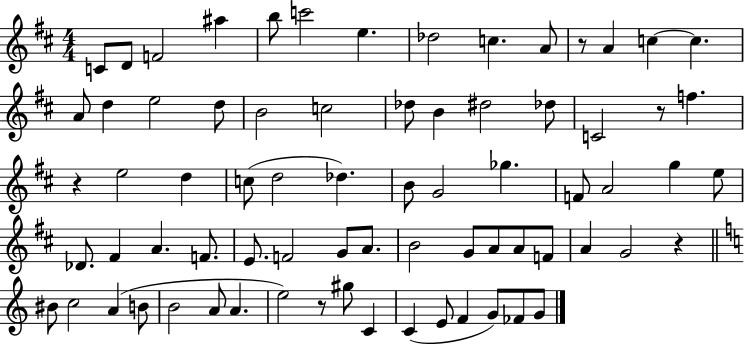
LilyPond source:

{
  \clef treble
  \numericTimeSignature
  \time 4/4
  \key d \major
  c'8 d'8 f'2 ais''4 | b''8 c'''2 e''4. | des''2 c''4. a'8 | r8 a'4 c''4~ c''4. | \break a'8 d''4 e''2 d''8 | b'2 c''2 | des''8 b'4 dis''2 des''8 | c'2 r8 f''4. | \break r4 e''2 d''4 | c''8( d''2 des''4.) | b'8 g'2 ges''4. | f'8 a'2 g''4 e''8 | \break des'8. fis'4 a'4. f'8. | e'8. f'2 g'8 a'8. | b'2 g'8 a'8 a'8 f'8 | a'4 g'2 r4 | \break \bar "||" \break \key a \minor bis'8 c''2 a'4( b'8 | b'2 a'8 a'4. | e''2) r8 gis''8 c'4 | c'4( e'8 f'4 g'8) fes'8 g'8 | \break \bar "|."
}